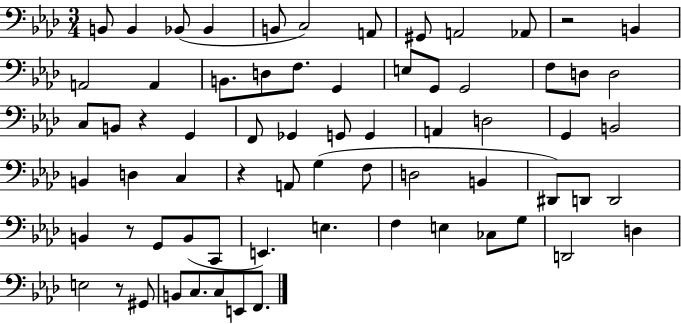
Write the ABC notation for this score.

X:1
T:
M:3/4
L:1/8
K:Ab clef=bass
=B,, =B,,2 (_B,, _B,,2 | =B,, C,4) =A,, | ^G,, =A,,4 _A,, | z4 =B,,2 |
=A,,4 =A,,2 | =B,,3/2 =D, F,3/2 G,,2 | =E, G,, G,,4 | F, =D, =D,4 |
C, =B,, z2 G,,2 | F,, _G,,2 =G,, =G,,2 | =A,,2 =D,4 | G,,2 =B,,4 |
=B,,2 =D,2 C,2 | z2 =A,, (G,2 F, | =D,4 =B,,2 | ^D,,) =D,, =D,,4 |
=B,,2 z G,, (=B,, C,, | =E,,3) =E,3 | F,2 =E,2 _C, G, | =D,,4 =D,2 |
=E,4 z ^G,, | =B,, C,3/2 C, =E,, F,,3/2 |]